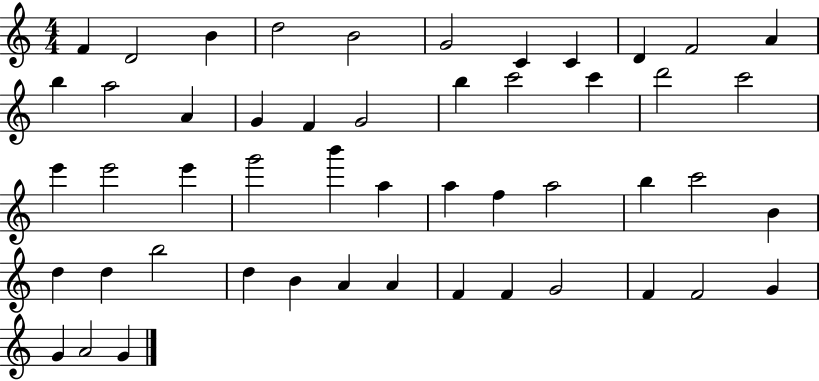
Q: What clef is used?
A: treble